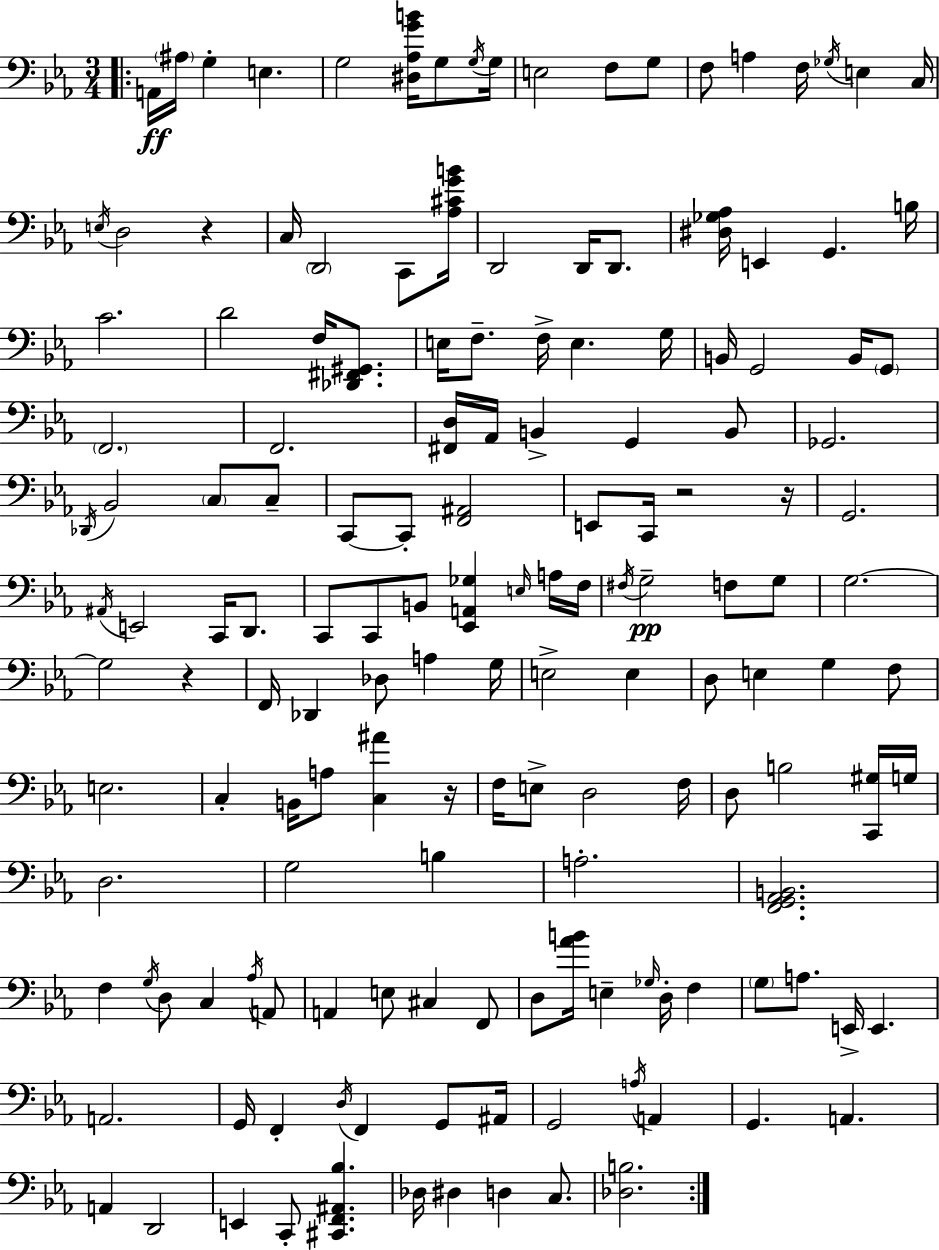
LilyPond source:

{
  \clef bass
  \numericTimeSignature
  \time 3/4
  \key c \minor
  \repeat volta 2 { \bar ".|:" a,16\ff \parenthesize ais16 g4-. e4. | g2 <dis aes g' b'>16 g8 \acciaccatura { g16 } g16 | e2 f8 g8 | f8 a4 f16 \acciaccatura { ges16 } e4 c16 | \break \acciaccatura { e16 } d2 r4 | c16 \parenthesize d,2 c,8 <aes cis' g' b'>16 | d,2 d,16 d,8. | <dis ges aes>16 e,4 g,4. b16 | \break c'2. | d'2 f16 <des, fis, gis,>8. | e16 f8.-- f16-> e4. g16 | b,16 g,2 b,16 \parenthesize g,8 | \break \parenthesize f,2. | f,2. | <fis, d>16 aes,16 b,4-> g,4 b,8 | ges,2. | \break \acciaccatura { des,16 } bes,2 \parenthesize c8 c8-- | c,8~ c,8-. <f, ais,>2 | e,8 c,16 r2 r16 | g,2. | \break \acciaccatura { ais,16 } e,2 c,16 d,8. | c,8 c,8 b,8 <ees, a, ges>4 \grace { e16 } a16 f16 | \acciaccatura { fis16 } g2--\pp f8 g8 | g2.~ | \break g2 r4 | f,16 des,4 des8 a4 g16 | e2-> e4 | d8 e4 g4 f8 | \break e2. | c4-. b,16 a8 <c ais'>4 r16 | f16 e8-> d2 f16 | d8 b2 <c, gis>16 g16 | \break d2. | g2 b4 | a2.-. | <f, g, aes, b,>2. | \break f4 \acciaccatura { g16 } d8 c4 \acciaccatura { aes16 } a,8 | a,4 e8 cis4 f,8 | d8 <aes' b'>16 e4-- \grace { ges16 } d16-. f4 | \parenthesize g8 a8. e,16-> e,4. | \break a,2. | g,16 f,4-. \acciaccatura { d16 } f,4 g,8 ais,16 | g,2 \acciaccatura { a16 } a,4 | g,4. a,4. | \break a,4 d,2 | e,4 c,8-. <cis, f, ais, bes>4. | des16 dis4 d4 c8. | <des b>2. | \break }
}